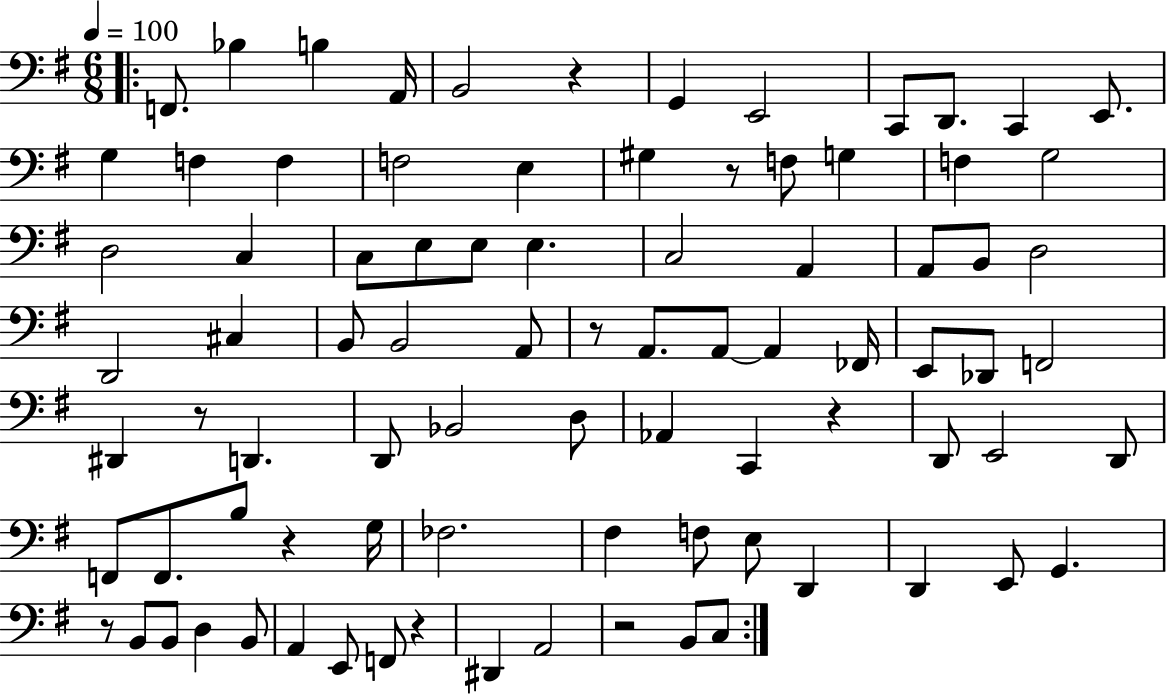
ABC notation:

X:1
T:
M:6/8
L:1/8
Q:1/4=100
K:G clef=bass
|: =F,,3/2 _B,2 =B,2 A,,/2 | B,,4 z2 | G,,2 E,,4 | C,, D,,3/2 C,,2 E,,3/2 |
G,2 =F,2 =F,2 | =F,4 E,2 | ^G,2 z =F, =G,2 | =F,2 G,4 |
D,4 C,2 | C, E, E, E,3 | C,4 A,,2 | A,, B,, D,4 |
D,,4 ^C,2 | B,, B,,4 A,, | z A,,3/2 A,,- A,,2 _F,,/2 | E,, _D,, =F,,4 |
^D,,2 z =D,,3 | D,, _B,,4 D, | _A,,2 C,,2 z2 | D,, E,,4 D,, |
=F,, =F,,3/2 B, z2 G,/2 | _F,6 | F,2 =F, E, D,,2 | D,,2 E,, G,,3 |
z B,, B,, D,2 B,, | A,,2 E,, =F,, z2 | ^D,,2 A,,4 | z4 B,, C, :|